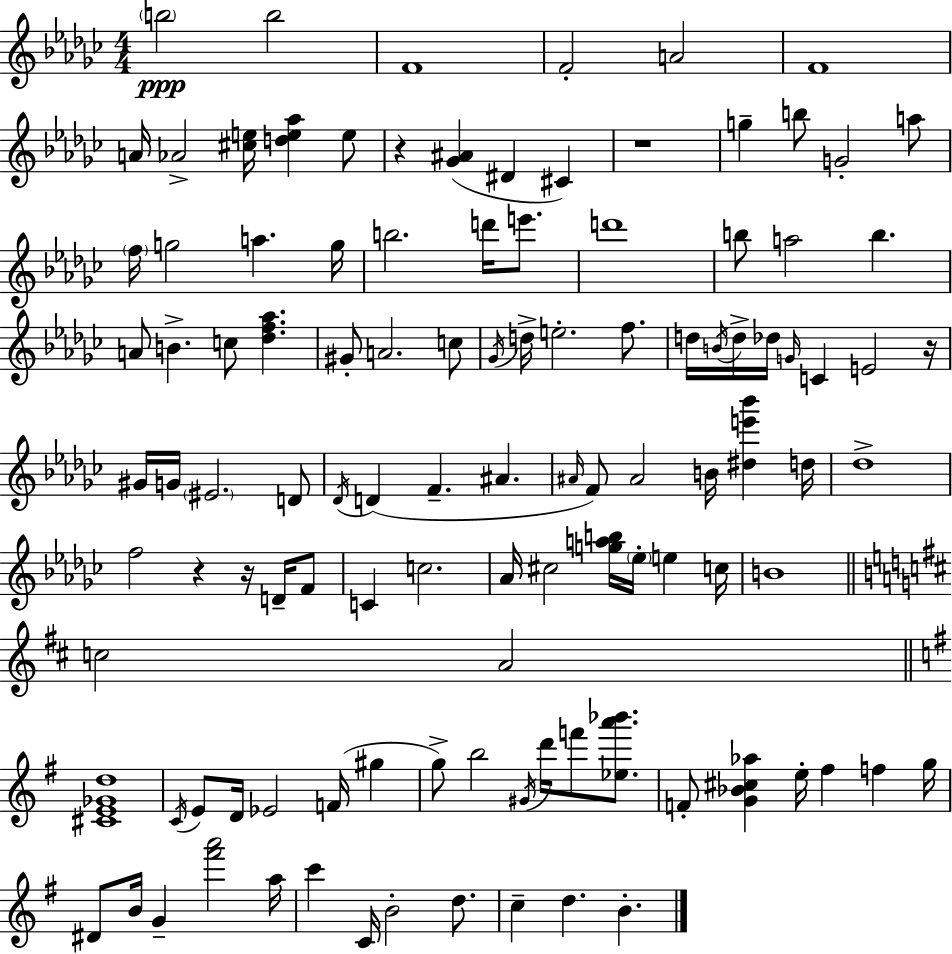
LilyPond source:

{
  \clef treble
  \numericTimeSignature
  \time 4/4
  \key ees \minor
  \parenthesize b''2\ppp b''2 | f'1 | f'2-. a'2 | f'1 | \break a'16 aes'2-> <cis'' e''>16 <d'' e'' aes''>4 e''8 | r4 <ges' ais'>4( dis'4 cis'4) | r1 | g''4-- b''8 g'2-. a''8 | \break \parenthesize f''16 g''2 a''4. g''16 | b''2. d'''16 e'''8. | d'''1 | b''8 a''2 b''4. | \break a'8 b'4.-> c''8 <des'' f'' aes''>4. | gis'8-. a'2. c''8 | \acciaccatura { ges'16 } d''16-> e''2.-. f''8. | d''16 \acciaccatura { b'16 } d''16-> des''16 \grace { g'16 } c'4 e'2 r16 | \break gis'16 g'16 \parenthesize eis'2. d'8 | \acciaccatura { des'16 } d'4( f'4.-- ais'4. | \grace { ais'16 }) f'8 ais'2 b'16 <dis'' e''' bes'''>4 d''16 | des''1-> | \break f''2 r4 r16 d'16-- f'8 | c'4 c''2. | aes'16 cis''2 <g'' a'' b''>16 \parenthesize ees''16-. e''4 c''16 | b'1 | \break \bar "||" \break \key d \major c''2 a'2 | \bar "||" \break \key g \major <cis' e' ges' d''>1 | \acciaccatura { c'16 } e'8 d'16 ees'2 f'16( gis''4 | g''8->) b''2 \acciaccatura { gis'16 } d'''16 f'''8 <ees'' a''' bes'''>8. | f'8-. <g' bes' cis'' aes''>4 e''16-. fis''4 f''4 g''16 | \break dis'8 b'16 g'4-- <fis''' a'''>2 a''16 | c'''4 c'16 b'2-. d''8. | c''4-- d''4. b'4.-. | \bar "|."
}